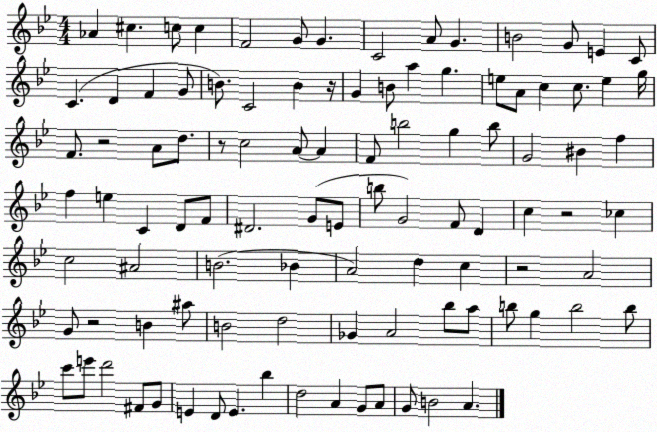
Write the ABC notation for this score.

X:1
T:
M:4/4
L:1/8
K:Bb
_A2 ^c3 =c =c2 | F4 G G3 | C4 A G3 | =B4 G =E2 C |
(C3 D2 F2 G | =B3/2) C4 =B2 z/2 | G2 =B a2 g3 | =e A c2 c3/2 =e2 g/2 |
F3/2 z4 A d3/2 | z c4 A- A2 | F =b4 g2 =b | G4 ^B2 f2 |
f2 =e2 C2 D F | ^D6 (G =E | =b G4) F D2 | c2 z4 _c2 |
c4 ^A4 | (=B6 _B2 | A4) d2 c2 | z4 A4 |
G z4 =B2 ^a | =B4 d4 | _G2 A4 b a | =b g2 =b4 =b |
c' =e' d'4 ^F G | =E2 D =E3 b2 | d4 A2 G A | G =B4 A3 |]